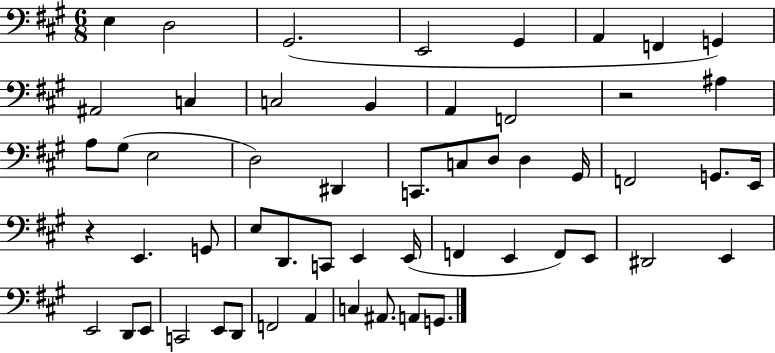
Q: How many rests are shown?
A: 2